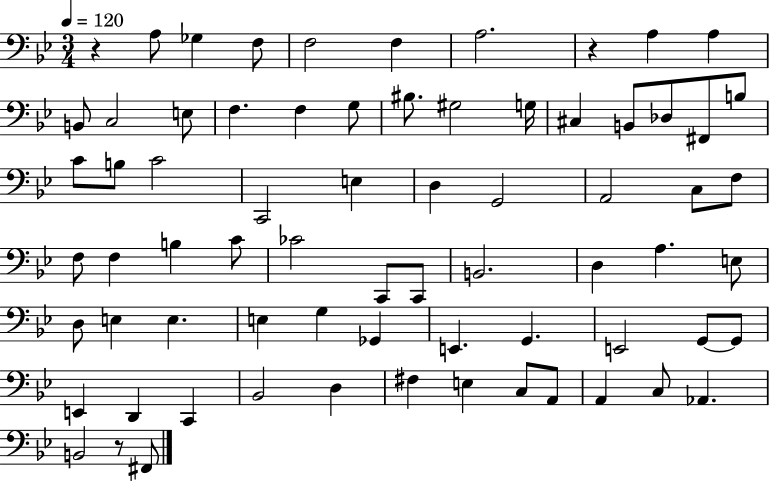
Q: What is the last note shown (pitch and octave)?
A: F#2